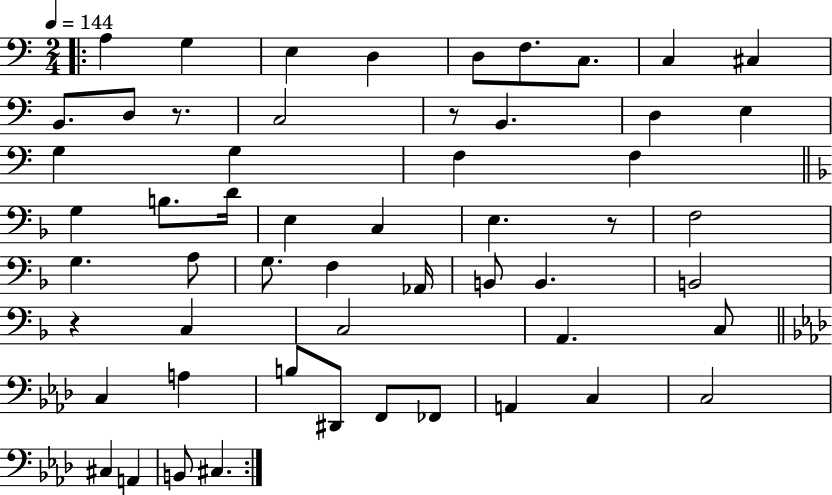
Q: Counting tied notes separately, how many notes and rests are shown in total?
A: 55